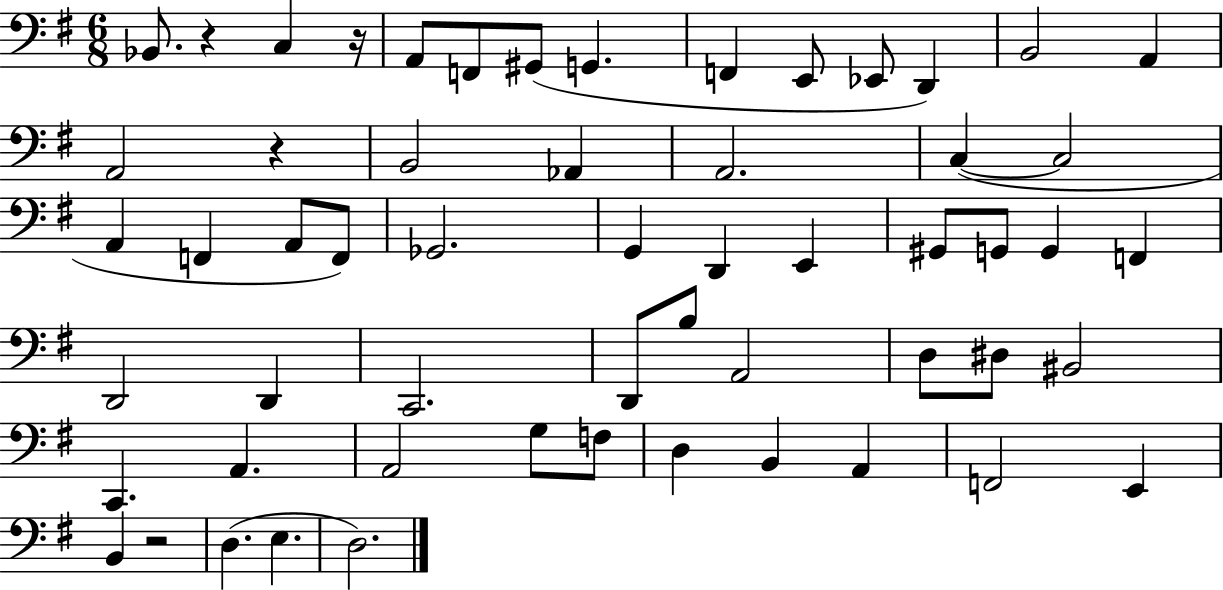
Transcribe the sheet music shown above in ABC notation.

X:1
T:
M:6/8
L:1/8
K:G clef=bass
_B,,3/2 z2 C,2 z/2 | A,, =F,, (^G,, =G,,3 | =F,,2 E,, _E,, D,,2) | B,,4 A,,2 |
A,,4 z2 | B,,4 _A,,2 | A,,6 | (C,2- C,4 |
A,,2 =F,,2 A,, =F,,) | _G,,6 | G,,2 D,,2 E,,2 | ^G,, =G,, =G,,2 =F,,2 |
D,,4 D,,2 | C,,6 | D,, B, A,,4 | D, ^D, ^B,,4 |
C,,3 A,,3 | A,,4 G, =F, | D,2 B,,2 A,,2 | =F,,4 E,,2 |
B,,2 z4 | (D,3 E,3 | D,6) |]